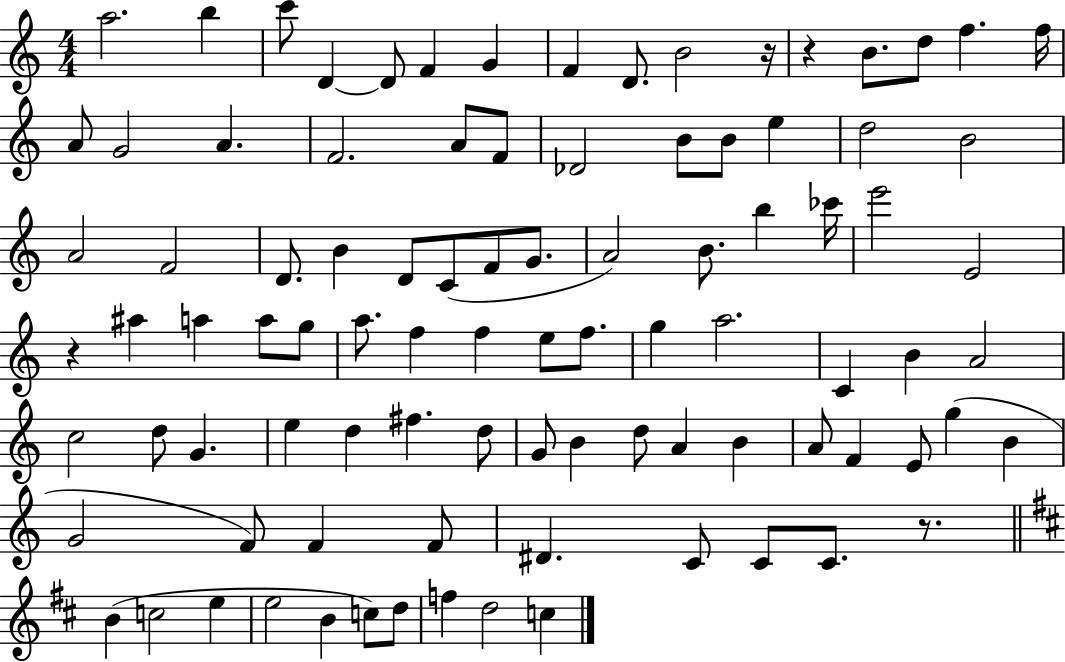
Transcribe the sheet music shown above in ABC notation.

X:1
T:
M:4/4
L:1/8
K:C
a6 b2 | c' D2- D F2 G2 | F2 D3/2 B4 z/2 | z2 B3/2 d f3 f/2 |
A G4 A3 | F6 A F | _D4 B B e2 | d4 B4 |
A4 F4 | D3/2 B2 D (C F G3/2 | A4) B3/2 b2 _c'/2 | e'4 E4 |
z2 ^a2 =a2 =a g | a3/2 f2 f2 e f3/2 | g2 a6 | C2 B2 A4 |
c4 d G3 | e2 d2 ^f3 d | G B2 d A2 B2 | A F2 E (g2 B2 |
G4 F) F2 F | ^D3 C C C3/2 z3/2 ||
K:D
(B2 =c4 e2 | e4 B2 =c) d | =f2 d4 =c2 |]